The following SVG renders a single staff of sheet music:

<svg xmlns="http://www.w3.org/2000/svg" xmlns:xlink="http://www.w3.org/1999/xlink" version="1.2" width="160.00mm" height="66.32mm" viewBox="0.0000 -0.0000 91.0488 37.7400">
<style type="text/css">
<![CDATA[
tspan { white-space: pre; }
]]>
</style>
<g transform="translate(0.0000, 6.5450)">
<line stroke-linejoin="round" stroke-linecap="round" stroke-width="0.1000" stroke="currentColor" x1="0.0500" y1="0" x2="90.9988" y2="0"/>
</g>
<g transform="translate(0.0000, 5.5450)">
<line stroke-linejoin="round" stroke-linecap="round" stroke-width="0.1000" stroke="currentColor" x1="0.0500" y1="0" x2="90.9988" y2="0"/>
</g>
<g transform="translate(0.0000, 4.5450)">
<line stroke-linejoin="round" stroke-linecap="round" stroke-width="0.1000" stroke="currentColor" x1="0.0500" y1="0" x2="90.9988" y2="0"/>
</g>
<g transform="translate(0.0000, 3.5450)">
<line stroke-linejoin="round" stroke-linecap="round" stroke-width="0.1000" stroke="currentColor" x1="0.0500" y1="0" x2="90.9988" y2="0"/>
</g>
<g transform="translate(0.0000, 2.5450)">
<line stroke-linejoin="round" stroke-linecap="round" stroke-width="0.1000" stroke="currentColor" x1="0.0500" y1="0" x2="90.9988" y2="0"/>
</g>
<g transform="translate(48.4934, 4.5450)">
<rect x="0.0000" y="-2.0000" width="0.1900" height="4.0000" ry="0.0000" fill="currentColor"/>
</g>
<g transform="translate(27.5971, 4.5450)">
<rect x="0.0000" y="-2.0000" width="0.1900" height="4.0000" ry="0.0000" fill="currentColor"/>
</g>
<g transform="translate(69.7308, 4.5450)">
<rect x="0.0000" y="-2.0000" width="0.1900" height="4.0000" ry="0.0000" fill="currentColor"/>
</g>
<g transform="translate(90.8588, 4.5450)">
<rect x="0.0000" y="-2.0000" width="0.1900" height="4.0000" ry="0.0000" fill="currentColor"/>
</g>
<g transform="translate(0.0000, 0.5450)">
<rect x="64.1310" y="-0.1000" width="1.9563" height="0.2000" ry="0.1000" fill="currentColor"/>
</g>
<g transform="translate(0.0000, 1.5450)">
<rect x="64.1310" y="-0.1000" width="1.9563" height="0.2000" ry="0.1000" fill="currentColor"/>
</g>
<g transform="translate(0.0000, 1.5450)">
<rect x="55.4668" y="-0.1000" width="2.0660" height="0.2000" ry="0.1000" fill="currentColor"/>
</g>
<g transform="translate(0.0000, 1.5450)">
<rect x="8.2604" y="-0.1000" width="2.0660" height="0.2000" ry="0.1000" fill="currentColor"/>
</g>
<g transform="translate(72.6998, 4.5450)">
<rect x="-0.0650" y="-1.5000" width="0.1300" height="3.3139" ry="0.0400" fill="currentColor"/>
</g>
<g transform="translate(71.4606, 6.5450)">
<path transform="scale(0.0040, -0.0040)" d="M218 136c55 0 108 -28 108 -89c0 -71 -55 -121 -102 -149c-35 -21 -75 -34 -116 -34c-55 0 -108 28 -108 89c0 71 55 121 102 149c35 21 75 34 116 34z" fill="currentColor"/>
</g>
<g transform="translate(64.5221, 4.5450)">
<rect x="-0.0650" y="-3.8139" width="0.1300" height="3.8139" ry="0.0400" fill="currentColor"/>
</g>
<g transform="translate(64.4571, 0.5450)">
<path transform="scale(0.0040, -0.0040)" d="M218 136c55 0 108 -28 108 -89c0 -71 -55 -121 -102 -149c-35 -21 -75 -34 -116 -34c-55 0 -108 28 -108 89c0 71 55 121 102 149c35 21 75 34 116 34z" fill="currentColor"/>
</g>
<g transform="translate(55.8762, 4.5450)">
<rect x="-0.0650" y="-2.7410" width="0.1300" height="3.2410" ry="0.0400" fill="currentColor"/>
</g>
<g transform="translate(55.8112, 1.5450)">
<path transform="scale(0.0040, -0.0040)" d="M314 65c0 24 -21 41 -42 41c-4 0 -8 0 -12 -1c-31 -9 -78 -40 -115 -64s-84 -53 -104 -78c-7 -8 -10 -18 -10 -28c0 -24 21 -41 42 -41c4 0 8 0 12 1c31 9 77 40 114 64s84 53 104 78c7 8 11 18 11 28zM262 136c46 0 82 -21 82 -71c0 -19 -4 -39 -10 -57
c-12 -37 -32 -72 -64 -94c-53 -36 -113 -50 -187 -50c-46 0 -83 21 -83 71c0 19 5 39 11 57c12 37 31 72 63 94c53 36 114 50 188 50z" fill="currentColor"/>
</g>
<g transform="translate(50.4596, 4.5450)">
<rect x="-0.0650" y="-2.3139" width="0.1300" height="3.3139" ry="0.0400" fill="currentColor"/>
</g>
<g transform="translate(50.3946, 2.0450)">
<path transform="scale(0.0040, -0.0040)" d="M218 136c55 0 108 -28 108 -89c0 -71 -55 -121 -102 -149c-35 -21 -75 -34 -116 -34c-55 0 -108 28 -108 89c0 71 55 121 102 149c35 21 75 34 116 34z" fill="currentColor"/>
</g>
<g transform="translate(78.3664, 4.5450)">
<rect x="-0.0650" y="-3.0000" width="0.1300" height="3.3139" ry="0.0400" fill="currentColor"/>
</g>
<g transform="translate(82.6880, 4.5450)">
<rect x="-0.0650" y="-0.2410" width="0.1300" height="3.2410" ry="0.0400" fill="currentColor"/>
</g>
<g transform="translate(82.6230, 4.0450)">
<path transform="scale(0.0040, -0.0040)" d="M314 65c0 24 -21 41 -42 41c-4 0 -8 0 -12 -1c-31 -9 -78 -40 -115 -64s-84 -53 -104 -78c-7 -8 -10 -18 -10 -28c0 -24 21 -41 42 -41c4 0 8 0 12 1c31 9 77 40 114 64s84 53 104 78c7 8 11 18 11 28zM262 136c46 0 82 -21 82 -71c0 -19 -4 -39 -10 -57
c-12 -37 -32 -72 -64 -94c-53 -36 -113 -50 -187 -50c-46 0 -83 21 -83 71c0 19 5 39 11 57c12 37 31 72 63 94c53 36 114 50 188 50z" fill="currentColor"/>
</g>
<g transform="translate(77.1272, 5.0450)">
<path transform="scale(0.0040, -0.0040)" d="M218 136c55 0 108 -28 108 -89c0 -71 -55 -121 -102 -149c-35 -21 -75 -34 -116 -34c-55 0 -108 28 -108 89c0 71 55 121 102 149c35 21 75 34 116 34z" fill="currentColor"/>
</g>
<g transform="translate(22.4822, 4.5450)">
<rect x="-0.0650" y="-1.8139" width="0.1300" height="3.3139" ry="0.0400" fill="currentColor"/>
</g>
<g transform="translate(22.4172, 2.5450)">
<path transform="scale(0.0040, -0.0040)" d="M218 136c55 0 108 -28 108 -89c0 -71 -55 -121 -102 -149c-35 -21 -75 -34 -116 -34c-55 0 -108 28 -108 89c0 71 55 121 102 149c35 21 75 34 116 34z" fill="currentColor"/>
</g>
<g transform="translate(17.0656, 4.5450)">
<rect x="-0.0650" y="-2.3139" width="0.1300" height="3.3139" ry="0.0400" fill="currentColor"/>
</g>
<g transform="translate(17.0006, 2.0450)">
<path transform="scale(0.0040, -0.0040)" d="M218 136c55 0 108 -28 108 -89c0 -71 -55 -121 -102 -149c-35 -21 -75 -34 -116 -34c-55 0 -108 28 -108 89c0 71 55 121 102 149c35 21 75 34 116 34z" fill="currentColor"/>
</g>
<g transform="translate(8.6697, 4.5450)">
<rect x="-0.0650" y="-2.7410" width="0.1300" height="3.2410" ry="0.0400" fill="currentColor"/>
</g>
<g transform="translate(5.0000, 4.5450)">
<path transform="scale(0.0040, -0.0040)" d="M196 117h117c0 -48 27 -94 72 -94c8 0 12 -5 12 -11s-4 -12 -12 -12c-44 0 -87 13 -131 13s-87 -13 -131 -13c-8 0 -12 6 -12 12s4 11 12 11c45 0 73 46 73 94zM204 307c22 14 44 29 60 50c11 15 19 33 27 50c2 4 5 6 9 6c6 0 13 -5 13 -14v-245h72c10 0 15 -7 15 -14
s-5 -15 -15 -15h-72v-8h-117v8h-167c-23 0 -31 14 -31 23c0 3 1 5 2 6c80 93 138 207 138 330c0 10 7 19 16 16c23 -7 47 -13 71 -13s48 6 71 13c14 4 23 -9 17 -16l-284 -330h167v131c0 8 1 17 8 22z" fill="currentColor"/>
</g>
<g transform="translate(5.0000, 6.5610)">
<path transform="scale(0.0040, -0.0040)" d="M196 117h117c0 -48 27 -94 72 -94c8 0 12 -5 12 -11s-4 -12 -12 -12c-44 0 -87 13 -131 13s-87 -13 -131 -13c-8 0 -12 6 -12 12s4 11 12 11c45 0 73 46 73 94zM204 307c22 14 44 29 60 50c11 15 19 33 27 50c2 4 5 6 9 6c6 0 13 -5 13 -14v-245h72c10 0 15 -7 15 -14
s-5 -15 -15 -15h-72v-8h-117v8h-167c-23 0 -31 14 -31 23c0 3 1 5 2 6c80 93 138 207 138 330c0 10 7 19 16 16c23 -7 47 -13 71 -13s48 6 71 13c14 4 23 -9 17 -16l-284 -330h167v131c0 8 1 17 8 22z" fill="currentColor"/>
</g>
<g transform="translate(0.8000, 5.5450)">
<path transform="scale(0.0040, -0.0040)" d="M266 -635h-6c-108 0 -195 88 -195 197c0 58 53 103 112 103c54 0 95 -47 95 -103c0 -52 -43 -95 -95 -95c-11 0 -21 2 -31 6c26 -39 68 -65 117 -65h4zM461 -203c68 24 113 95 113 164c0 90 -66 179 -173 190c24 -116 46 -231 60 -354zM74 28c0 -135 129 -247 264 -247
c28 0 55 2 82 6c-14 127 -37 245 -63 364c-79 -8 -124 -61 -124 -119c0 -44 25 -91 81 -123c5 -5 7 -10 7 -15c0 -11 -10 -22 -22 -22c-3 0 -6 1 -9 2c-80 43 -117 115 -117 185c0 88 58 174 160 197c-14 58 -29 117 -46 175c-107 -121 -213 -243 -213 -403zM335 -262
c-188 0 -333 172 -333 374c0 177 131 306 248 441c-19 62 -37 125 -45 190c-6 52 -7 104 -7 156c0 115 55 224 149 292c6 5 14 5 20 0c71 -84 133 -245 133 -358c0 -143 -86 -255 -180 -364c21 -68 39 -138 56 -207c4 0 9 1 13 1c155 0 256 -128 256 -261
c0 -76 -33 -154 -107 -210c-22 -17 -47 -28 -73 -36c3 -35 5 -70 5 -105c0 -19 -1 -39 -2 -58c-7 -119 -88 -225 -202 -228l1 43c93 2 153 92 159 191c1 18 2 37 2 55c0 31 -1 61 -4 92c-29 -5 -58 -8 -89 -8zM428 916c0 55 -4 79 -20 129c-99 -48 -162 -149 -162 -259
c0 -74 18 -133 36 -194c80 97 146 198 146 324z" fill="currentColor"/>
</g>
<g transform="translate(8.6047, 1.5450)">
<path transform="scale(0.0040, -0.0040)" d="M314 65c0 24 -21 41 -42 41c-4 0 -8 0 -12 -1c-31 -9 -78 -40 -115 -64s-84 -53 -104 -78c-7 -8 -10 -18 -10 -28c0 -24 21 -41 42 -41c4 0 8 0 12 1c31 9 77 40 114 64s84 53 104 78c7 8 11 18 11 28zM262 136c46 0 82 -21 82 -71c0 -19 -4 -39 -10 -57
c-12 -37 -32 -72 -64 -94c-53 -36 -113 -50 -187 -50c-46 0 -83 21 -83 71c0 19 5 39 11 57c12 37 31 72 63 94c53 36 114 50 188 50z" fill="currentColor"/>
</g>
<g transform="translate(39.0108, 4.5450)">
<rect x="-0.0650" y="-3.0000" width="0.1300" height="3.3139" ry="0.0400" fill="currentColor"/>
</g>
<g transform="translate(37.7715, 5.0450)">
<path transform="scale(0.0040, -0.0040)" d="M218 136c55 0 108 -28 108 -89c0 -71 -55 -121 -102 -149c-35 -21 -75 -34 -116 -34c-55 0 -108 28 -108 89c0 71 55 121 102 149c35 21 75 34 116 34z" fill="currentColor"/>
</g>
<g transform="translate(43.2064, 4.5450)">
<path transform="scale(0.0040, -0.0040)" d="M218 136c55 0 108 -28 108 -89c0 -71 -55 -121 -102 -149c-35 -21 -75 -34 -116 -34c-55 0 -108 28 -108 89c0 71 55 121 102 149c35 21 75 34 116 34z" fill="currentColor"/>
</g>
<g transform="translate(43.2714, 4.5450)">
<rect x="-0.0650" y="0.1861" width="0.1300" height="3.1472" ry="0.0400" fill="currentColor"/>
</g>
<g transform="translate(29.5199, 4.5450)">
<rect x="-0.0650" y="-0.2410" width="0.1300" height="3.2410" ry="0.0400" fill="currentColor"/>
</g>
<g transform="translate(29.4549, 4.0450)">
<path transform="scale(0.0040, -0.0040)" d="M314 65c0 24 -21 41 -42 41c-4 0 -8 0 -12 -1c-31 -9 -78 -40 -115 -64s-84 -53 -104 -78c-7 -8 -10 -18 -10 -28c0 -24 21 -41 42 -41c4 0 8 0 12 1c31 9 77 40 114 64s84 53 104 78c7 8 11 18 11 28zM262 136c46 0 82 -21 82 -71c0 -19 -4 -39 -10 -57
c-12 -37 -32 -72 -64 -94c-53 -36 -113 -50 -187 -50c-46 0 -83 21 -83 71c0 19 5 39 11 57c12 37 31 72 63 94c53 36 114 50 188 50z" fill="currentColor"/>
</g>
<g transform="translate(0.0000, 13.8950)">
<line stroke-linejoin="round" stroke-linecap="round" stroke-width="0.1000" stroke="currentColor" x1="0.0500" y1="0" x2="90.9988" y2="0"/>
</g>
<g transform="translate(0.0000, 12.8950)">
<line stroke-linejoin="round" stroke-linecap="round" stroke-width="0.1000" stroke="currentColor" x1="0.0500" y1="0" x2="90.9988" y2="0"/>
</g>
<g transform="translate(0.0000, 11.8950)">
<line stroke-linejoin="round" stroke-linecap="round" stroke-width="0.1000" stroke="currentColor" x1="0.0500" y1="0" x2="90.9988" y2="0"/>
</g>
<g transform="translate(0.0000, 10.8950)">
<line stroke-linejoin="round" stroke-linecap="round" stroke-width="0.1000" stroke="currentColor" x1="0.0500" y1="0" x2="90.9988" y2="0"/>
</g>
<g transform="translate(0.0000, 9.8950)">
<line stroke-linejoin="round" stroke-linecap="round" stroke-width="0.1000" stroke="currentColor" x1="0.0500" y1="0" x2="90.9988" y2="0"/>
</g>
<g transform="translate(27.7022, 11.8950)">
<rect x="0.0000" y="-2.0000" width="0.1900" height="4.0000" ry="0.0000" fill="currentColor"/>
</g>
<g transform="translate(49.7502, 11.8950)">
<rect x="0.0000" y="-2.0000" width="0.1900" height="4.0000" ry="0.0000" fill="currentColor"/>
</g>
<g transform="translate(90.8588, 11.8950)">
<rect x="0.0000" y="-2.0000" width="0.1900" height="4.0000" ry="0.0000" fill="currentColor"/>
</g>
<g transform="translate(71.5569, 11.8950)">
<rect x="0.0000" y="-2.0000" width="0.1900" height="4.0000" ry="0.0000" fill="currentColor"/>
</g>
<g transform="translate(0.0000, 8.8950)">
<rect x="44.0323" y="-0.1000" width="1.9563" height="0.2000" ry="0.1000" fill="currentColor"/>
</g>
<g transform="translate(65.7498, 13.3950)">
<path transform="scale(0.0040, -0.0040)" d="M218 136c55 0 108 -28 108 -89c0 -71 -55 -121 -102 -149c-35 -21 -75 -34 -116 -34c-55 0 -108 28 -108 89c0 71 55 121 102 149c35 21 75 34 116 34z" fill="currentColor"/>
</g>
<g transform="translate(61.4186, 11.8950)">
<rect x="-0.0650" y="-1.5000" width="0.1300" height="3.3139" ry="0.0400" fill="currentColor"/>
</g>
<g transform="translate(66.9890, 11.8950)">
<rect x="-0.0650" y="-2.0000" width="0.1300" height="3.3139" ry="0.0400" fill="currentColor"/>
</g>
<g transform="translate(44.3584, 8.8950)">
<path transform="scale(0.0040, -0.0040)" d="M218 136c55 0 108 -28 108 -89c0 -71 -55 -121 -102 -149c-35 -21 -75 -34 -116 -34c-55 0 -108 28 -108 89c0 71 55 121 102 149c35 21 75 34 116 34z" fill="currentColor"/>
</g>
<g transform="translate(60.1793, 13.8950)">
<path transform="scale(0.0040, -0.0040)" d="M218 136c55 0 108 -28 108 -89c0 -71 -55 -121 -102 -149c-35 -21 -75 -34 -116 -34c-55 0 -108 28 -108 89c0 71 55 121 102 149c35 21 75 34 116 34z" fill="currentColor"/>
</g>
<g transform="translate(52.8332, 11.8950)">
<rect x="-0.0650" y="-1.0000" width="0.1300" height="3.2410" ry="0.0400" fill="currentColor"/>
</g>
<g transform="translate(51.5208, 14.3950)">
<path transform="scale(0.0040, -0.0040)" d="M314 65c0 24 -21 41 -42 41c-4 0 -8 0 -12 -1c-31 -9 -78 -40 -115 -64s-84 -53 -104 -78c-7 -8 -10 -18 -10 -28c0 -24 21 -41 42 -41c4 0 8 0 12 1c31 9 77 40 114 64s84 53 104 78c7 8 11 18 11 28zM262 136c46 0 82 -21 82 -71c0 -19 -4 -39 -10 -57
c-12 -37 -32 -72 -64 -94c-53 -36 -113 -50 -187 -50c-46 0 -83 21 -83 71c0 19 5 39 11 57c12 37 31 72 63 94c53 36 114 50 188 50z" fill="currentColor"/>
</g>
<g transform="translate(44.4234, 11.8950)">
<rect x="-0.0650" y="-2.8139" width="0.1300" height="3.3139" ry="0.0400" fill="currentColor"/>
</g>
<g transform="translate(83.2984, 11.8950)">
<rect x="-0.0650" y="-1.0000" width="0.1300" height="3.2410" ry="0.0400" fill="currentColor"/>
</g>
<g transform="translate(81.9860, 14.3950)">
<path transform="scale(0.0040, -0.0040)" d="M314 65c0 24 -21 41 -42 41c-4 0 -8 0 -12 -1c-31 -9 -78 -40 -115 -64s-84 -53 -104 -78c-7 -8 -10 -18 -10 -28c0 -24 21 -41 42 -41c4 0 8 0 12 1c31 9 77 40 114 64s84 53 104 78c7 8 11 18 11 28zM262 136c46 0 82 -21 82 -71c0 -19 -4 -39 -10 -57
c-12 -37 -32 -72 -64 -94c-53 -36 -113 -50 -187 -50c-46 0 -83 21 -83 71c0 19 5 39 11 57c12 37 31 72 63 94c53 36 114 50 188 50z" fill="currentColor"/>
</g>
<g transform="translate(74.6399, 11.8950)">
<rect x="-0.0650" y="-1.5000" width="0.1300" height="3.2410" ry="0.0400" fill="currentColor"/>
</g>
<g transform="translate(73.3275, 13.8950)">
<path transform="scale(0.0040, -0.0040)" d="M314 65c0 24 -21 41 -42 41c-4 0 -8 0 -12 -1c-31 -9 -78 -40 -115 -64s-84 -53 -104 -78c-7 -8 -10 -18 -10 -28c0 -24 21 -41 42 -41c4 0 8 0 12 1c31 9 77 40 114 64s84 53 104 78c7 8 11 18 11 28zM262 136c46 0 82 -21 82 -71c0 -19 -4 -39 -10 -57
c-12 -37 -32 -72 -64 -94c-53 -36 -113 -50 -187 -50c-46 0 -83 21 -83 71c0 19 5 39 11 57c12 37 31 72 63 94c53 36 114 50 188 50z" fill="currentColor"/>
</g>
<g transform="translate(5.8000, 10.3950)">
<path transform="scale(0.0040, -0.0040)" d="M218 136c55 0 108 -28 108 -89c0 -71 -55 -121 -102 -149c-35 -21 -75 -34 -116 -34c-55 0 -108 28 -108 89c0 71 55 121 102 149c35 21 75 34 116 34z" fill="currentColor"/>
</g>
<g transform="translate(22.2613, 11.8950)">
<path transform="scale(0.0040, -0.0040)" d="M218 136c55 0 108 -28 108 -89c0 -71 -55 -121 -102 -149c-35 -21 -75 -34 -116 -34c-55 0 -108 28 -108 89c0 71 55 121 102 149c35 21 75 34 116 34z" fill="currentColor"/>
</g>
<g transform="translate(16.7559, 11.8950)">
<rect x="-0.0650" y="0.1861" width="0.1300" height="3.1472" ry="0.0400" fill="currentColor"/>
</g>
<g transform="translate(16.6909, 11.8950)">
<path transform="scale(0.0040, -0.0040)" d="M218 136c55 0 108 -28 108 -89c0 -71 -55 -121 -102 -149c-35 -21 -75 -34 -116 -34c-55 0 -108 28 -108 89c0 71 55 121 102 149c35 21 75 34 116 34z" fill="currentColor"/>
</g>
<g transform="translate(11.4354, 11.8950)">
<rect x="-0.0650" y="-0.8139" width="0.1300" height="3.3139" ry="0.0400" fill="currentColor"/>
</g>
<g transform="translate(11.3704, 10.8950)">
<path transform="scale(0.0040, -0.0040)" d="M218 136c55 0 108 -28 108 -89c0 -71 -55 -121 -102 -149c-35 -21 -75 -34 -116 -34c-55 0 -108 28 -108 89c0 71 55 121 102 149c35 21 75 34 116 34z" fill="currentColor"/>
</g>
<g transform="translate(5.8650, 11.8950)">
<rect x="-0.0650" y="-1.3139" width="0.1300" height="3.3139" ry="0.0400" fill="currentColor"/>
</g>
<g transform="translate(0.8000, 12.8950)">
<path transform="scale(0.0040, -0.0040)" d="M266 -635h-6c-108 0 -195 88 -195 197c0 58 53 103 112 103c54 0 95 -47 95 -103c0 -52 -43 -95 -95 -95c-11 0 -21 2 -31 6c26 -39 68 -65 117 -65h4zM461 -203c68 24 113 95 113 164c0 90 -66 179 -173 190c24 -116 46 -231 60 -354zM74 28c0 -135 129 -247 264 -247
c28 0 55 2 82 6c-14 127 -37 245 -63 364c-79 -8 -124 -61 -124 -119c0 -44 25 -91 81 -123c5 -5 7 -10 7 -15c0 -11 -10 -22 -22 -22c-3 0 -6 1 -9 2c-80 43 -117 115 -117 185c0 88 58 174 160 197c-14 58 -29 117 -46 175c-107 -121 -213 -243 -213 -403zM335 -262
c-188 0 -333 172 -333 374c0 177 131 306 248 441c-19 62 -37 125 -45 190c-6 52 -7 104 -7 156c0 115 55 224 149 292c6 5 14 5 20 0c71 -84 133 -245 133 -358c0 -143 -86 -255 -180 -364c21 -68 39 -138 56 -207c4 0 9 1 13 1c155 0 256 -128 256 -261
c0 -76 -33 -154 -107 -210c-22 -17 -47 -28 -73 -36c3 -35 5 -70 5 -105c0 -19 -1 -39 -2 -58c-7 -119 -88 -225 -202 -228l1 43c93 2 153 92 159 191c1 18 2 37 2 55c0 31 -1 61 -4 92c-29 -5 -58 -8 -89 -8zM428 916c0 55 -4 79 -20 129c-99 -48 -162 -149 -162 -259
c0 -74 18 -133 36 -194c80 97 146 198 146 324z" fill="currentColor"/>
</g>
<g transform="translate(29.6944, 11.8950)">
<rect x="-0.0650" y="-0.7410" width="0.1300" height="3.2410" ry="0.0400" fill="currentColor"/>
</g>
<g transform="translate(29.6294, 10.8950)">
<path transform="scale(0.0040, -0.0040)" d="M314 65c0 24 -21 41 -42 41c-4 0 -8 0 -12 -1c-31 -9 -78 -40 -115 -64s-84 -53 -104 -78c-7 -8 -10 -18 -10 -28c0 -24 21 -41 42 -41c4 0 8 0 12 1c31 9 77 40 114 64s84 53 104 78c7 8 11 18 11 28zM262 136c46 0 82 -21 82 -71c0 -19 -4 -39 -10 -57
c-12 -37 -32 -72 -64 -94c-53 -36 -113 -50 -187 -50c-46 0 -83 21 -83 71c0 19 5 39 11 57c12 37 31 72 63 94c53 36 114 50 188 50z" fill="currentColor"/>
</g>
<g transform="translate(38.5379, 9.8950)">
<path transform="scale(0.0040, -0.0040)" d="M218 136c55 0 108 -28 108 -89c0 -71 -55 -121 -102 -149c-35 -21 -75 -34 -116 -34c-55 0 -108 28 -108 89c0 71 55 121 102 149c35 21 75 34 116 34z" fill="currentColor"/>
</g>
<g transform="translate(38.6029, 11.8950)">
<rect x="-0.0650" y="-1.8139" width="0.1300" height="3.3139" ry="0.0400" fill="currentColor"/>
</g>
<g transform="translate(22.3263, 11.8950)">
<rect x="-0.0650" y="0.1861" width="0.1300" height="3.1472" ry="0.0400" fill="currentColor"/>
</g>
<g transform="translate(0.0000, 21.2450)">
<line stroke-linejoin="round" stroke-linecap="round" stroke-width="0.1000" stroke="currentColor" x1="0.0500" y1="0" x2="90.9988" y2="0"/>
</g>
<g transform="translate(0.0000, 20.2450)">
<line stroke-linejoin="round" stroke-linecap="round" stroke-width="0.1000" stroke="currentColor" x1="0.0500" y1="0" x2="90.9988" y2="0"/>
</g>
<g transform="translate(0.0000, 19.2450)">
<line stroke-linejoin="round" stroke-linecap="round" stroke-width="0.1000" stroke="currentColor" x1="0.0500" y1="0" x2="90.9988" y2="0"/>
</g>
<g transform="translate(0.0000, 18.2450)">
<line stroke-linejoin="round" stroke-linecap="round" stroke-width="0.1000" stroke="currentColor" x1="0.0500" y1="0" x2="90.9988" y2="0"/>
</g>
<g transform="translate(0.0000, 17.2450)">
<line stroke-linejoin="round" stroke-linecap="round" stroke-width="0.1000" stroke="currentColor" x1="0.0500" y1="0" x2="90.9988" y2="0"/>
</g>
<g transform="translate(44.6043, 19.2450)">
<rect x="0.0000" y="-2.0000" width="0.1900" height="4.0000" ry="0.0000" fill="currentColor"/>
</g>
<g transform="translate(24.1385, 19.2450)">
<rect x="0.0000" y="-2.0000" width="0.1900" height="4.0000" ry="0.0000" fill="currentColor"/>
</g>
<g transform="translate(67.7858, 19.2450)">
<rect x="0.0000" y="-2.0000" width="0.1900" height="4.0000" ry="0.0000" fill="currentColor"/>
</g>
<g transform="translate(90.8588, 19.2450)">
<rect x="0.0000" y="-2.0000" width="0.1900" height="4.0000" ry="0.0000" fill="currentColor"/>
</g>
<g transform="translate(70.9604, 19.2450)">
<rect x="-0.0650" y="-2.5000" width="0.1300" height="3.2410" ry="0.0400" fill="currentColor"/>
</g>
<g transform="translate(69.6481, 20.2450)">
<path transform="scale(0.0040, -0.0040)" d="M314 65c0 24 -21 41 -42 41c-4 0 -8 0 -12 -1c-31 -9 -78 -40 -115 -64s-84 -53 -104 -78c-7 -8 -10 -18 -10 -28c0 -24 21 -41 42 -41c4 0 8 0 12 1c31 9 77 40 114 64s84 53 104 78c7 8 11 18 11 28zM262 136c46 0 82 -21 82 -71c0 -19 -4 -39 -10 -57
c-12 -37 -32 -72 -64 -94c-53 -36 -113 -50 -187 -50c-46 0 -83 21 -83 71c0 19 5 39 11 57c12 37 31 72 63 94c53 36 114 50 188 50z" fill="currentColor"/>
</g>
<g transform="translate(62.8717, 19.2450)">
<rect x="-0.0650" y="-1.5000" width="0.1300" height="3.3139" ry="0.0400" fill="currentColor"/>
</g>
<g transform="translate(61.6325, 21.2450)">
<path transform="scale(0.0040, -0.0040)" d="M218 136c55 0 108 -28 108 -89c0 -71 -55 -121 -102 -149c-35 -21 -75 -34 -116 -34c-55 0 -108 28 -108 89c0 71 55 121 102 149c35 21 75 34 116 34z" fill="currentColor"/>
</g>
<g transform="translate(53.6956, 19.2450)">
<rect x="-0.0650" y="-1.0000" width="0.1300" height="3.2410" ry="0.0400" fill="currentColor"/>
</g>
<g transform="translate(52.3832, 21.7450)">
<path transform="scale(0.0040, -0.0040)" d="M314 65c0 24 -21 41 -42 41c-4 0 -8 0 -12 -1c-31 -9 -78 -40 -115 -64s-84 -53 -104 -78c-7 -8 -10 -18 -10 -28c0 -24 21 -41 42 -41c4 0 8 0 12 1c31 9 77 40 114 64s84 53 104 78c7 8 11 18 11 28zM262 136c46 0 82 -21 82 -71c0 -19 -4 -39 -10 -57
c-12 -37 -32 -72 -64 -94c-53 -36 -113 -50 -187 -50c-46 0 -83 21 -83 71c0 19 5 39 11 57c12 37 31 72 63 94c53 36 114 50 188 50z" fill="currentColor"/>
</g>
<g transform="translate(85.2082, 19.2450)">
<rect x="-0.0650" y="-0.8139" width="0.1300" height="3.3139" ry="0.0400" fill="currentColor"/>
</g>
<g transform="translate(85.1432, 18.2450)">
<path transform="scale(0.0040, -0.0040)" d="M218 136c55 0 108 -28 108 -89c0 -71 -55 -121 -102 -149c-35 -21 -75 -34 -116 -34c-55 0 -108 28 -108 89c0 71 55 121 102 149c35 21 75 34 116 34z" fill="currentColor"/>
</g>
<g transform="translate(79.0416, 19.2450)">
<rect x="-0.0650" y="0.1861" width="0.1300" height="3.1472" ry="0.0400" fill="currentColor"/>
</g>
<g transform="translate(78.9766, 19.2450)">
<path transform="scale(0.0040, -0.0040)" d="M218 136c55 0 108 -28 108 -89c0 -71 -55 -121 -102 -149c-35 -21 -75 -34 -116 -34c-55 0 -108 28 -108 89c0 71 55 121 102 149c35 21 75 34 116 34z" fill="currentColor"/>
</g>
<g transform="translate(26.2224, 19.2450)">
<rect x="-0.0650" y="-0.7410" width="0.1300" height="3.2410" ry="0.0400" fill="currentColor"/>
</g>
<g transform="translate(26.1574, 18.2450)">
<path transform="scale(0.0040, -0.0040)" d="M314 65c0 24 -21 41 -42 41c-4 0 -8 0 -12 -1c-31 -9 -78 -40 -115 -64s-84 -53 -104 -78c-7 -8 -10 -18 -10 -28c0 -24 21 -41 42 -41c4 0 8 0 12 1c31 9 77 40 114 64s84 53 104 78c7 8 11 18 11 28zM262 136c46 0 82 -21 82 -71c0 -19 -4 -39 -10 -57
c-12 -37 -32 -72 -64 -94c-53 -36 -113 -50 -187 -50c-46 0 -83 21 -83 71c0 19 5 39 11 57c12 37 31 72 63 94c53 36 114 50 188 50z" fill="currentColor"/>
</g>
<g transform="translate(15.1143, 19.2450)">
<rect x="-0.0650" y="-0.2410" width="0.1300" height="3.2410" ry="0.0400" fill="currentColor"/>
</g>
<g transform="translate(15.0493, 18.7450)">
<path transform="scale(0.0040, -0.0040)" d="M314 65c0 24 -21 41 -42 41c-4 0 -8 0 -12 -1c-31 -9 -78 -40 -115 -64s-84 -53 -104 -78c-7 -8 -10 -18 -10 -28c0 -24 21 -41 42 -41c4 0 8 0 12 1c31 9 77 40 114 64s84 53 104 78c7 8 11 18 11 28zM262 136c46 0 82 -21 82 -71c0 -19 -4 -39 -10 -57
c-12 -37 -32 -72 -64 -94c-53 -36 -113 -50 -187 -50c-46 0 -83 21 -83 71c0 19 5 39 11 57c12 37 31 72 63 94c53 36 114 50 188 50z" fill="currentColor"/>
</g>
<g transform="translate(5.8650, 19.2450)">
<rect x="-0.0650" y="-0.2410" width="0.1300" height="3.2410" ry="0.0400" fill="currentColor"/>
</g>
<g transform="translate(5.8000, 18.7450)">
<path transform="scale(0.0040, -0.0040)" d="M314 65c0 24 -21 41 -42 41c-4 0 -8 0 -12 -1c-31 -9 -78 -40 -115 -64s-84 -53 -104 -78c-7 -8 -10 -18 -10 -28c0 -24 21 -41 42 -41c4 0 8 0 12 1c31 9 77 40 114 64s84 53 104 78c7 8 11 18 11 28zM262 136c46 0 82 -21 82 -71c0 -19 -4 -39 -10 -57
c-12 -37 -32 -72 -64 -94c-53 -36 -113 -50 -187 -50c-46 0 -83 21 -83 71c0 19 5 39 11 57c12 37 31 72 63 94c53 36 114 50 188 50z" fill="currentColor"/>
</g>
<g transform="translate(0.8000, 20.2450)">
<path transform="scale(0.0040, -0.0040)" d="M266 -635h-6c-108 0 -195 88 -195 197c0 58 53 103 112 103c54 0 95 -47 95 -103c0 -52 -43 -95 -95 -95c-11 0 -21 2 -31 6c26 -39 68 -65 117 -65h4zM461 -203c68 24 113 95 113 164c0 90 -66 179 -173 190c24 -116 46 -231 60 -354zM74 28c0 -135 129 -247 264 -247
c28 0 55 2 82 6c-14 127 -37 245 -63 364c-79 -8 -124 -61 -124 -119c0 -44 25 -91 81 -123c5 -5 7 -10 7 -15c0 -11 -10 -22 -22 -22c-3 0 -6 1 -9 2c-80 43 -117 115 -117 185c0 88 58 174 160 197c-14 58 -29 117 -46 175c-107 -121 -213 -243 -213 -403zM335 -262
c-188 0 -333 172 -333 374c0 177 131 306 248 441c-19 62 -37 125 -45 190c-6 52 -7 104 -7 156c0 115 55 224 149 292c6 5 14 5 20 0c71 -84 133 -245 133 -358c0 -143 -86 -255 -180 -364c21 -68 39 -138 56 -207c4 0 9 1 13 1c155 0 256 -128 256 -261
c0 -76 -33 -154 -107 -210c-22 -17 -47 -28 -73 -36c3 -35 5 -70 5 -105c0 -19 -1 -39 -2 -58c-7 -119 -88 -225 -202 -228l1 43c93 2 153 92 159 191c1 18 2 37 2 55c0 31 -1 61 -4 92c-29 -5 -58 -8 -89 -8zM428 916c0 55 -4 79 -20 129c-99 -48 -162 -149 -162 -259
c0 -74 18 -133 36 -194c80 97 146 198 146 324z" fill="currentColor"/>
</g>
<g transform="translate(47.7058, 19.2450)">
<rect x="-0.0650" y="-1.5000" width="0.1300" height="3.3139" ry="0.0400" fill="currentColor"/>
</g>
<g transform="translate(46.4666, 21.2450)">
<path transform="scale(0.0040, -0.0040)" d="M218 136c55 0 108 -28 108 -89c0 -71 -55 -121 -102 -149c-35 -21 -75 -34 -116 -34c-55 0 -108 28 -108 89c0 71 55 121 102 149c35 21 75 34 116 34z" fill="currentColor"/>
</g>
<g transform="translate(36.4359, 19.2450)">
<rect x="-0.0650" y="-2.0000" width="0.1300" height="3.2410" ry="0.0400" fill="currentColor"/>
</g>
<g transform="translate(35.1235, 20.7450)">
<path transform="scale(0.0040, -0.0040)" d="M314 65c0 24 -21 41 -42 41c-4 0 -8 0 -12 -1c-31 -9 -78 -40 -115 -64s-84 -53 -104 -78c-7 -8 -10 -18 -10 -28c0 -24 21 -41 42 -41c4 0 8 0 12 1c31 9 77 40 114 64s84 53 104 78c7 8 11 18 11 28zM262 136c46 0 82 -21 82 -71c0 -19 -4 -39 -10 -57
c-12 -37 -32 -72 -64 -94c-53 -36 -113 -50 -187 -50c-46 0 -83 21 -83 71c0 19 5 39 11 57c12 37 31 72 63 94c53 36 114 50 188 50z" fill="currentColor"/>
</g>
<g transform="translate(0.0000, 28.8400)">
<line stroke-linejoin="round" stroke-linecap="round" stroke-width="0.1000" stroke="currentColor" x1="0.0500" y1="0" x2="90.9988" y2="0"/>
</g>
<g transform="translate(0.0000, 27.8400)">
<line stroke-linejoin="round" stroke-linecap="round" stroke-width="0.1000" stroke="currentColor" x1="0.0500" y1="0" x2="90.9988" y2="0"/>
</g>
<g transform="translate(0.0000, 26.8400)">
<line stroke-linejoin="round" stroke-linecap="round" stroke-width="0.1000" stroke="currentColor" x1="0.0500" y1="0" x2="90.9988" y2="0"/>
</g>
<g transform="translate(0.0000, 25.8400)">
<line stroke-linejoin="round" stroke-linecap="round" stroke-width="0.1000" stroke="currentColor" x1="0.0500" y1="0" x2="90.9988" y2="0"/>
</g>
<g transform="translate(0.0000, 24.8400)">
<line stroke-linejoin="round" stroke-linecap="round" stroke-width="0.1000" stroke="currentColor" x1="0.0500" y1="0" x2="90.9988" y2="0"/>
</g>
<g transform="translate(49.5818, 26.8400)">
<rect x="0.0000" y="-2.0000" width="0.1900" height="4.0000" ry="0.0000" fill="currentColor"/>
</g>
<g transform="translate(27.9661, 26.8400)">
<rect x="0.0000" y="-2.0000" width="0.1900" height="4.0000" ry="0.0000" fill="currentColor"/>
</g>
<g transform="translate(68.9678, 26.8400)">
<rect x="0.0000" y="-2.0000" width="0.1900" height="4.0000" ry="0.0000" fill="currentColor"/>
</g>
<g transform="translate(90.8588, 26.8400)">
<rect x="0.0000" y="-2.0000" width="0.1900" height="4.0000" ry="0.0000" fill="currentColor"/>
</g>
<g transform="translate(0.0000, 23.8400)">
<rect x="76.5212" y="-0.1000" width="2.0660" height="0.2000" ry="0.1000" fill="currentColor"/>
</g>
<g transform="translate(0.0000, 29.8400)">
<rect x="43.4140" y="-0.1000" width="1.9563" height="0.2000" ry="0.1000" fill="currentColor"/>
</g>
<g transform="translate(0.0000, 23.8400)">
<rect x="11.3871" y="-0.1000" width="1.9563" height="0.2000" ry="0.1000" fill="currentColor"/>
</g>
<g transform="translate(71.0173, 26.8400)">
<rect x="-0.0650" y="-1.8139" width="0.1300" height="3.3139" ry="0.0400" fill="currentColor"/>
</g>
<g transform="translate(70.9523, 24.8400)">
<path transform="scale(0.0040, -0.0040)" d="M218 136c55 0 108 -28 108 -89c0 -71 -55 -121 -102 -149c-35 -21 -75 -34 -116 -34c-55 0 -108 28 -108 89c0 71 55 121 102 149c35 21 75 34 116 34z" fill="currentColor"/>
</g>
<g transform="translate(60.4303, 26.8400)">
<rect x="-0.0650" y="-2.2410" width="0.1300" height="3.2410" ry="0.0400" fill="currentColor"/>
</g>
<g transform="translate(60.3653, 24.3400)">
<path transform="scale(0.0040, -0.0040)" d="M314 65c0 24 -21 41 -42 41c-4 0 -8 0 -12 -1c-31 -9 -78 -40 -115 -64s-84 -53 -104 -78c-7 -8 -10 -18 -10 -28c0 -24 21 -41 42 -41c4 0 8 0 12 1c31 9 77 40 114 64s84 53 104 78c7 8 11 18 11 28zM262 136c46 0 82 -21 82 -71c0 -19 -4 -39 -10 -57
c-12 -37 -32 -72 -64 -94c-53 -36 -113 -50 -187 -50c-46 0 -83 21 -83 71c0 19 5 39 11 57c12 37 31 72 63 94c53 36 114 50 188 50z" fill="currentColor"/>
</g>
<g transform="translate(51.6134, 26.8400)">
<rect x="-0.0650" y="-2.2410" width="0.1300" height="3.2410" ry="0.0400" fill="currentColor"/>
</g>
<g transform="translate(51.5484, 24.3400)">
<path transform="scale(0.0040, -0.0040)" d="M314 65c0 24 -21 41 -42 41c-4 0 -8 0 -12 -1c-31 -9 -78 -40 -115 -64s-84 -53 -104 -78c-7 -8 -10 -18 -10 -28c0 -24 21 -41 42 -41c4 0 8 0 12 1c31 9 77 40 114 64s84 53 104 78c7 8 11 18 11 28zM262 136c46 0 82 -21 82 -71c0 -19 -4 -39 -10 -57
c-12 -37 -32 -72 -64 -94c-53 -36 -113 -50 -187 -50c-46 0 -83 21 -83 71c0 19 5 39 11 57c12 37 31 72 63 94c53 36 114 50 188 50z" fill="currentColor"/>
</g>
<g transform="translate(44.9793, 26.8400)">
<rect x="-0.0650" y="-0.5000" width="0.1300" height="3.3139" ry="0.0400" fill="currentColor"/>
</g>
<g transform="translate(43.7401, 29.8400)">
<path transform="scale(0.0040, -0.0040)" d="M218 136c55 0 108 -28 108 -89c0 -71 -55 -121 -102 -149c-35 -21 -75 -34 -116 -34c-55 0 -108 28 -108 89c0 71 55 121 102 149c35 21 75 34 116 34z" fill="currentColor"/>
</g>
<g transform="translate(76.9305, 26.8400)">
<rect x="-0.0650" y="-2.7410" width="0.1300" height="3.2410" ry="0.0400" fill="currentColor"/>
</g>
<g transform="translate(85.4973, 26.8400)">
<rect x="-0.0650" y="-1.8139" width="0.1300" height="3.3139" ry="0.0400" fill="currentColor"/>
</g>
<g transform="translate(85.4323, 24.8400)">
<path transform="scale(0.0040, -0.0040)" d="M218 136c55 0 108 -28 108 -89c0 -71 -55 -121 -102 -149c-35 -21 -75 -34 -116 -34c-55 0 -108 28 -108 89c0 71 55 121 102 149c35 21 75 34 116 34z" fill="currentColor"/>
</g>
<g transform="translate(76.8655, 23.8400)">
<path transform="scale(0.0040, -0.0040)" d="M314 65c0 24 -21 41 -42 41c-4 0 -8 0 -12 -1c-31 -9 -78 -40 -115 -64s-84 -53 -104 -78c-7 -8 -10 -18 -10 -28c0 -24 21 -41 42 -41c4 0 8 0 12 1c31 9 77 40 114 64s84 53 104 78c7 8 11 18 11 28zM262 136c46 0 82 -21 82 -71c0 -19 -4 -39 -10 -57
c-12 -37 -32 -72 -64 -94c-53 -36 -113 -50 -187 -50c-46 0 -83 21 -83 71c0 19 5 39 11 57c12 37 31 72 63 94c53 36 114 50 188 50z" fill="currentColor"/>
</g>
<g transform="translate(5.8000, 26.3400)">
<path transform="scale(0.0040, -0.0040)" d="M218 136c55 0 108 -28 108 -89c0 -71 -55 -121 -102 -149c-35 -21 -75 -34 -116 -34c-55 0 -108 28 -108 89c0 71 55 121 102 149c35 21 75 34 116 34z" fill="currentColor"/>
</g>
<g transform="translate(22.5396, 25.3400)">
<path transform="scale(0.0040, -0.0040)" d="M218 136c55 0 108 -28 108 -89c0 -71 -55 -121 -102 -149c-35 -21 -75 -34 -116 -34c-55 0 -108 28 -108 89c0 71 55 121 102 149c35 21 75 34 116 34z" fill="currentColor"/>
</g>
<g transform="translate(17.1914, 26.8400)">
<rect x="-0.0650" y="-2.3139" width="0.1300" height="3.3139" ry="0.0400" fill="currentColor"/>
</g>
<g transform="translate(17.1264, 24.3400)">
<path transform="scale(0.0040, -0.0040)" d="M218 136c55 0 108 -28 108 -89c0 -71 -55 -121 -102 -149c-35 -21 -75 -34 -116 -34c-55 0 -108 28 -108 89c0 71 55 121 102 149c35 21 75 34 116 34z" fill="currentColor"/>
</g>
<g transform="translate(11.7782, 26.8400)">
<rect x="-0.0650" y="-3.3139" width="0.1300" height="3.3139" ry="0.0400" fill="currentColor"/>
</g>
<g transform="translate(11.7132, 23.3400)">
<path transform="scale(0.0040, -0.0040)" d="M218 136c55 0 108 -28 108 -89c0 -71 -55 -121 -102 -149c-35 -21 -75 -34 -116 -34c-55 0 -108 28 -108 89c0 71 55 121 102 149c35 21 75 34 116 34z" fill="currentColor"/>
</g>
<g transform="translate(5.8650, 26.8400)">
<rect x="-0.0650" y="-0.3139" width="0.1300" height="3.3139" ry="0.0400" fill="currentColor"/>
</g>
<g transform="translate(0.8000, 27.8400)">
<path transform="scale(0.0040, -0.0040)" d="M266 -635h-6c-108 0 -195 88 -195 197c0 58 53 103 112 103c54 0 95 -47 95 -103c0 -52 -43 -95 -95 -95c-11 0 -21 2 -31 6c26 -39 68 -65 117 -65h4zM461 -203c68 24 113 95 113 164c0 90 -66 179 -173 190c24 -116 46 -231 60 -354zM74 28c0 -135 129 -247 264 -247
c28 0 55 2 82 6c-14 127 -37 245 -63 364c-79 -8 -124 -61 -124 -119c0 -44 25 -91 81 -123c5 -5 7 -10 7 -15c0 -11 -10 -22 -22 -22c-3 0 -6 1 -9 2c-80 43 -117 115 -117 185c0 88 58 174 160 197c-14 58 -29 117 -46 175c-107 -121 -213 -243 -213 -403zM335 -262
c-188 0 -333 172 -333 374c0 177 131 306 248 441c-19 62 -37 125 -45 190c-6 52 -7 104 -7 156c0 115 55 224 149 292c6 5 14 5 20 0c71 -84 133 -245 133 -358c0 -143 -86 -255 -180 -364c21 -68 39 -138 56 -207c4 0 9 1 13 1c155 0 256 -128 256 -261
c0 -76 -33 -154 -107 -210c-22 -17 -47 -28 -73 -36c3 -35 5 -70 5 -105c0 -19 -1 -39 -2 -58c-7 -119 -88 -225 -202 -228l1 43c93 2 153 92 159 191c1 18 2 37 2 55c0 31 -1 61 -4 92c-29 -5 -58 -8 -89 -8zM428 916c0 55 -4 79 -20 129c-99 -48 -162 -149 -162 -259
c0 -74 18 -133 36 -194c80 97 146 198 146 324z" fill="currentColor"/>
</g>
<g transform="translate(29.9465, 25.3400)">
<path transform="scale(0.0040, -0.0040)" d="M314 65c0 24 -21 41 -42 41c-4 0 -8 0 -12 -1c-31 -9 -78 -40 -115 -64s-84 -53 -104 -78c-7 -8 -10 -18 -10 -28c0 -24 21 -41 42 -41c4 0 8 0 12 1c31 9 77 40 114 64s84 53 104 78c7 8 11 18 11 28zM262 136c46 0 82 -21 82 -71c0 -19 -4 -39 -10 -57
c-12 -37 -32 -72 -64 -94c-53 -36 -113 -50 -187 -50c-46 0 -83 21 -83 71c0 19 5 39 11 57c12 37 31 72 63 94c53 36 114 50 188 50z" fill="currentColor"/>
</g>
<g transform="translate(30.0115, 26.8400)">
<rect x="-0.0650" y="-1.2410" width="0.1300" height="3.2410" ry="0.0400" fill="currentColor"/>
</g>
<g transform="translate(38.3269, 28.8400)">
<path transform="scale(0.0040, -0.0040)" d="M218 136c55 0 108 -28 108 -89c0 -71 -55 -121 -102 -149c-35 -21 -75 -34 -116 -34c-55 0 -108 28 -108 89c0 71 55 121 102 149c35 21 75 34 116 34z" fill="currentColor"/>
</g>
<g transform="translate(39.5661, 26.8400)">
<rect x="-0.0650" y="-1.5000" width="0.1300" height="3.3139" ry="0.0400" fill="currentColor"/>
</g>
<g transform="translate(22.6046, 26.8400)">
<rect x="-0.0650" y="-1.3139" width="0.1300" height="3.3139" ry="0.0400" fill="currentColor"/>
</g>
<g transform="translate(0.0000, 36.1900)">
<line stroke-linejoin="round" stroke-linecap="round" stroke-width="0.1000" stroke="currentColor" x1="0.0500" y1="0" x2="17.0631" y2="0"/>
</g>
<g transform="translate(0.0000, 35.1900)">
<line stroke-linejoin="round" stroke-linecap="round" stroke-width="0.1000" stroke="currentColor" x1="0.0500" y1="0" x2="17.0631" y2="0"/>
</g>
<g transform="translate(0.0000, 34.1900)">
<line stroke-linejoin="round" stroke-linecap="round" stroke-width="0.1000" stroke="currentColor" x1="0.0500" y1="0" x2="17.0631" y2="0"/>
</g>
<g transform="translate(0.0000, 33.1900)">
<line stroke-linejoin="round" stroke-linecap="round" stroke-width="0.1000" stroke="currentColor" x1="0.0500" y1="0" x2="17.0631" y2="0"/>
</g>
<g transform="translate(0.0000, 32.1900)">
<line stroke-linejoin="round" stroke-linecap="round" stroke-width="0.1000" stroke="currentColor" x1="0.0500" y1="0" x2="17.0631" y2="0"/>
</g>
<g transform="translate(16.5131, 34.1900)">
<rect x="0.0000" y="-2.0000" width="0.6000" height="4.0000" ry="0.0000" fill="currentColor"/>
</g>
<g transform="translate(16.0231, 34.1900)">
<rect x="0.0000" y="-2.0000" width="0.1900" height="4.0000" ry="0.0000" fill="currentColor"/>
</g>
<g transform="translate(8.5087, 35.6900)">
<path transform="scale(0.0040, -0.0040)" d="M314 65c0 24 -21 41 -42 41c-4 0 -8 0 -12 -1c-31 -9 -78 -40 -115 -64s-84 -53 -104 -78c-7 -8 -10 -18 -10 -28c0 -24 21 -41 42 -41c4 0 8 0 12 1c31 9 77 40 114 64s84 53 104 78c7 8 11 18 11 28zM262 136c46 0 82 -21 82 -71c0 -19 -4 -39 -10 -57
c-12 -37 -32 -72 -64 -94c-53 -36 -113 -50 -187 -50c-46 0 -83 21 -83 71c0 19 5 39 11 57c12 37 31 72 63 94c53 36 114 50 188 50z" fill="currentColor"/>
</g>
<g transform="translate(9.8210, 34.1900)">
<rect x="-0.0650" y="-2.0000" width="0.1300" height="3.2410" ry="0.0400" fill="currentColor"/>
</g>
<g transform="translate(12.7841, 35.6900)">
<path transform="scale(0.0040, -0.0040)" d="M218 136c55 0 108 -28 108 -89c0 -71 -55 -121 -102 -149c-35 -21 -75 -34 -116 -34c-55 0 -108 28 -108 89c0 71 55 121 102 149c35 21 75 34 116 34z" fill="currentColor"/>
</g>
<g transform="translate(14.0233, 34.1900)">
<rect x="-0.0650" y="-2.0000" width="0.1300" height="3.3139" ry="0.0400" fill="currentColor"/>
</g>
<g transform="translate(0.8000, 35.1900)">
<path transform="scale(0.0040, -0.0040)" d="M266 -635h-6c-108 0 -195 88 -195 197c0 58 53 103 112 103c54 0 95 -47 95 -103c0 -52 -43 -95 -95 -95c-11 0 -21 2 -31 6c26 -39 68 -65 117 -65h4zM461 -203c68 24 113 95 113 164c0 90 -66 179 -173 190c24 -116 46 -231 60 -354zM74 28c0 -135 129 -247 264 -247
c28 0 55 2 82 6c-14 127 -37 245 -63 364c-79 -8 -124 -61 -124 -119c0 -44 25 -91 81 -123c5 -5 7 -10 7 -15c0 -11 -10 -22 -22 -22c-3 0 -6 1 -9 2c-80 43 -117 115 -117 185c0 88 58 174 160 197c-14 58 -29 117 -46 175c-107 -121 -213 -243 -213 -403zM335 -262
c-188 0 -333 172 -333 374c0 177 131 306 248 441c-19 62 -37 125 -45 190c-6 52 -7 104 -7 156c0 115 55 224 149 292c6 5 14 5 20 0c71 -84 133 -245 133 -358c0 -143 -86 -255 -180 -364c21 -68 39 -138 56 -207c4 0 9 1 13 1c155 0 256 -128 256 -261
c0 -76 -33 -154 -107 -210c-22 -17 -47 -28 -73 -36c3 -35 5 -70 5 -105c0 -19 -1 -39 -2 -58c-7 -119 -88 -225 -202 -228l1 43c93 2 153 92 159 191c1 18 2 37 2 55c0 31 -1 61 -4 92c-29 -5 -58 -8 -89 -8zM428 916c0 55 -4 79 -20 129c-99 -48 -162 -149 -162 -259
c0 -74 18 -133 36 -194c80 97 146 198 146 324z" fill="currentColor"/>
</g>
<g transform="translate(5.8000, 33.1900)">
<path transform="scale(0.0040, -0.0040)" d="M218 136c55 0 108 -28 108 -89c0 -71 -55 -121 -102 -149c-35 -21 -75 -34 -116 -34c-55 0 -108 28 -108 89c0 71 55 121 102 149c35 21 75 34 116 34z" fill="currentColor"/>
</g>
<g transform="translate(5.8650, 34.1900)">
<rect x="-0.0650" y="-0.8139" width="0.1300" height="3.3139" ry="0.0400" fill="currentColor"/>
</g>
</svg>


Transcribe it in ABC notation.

X:1
T:
M:4/4
L:1/8
K:C
a4 g2 f2 | c4 A2 B2 | g2 a4 c'2 | E2 A2 c4 |
e2 d2 B2 B2 | d4 f2 a2 | D4 E2 F2 | E4 D4 |
c4 c4 | d4 F4 | E2 D4 E2 | G4 B2 d2 |
c2 b2 g2 e2 | e4 E2 C2 | g4 g4 | f2 a4 f2 |
d2 F4 F2 |]